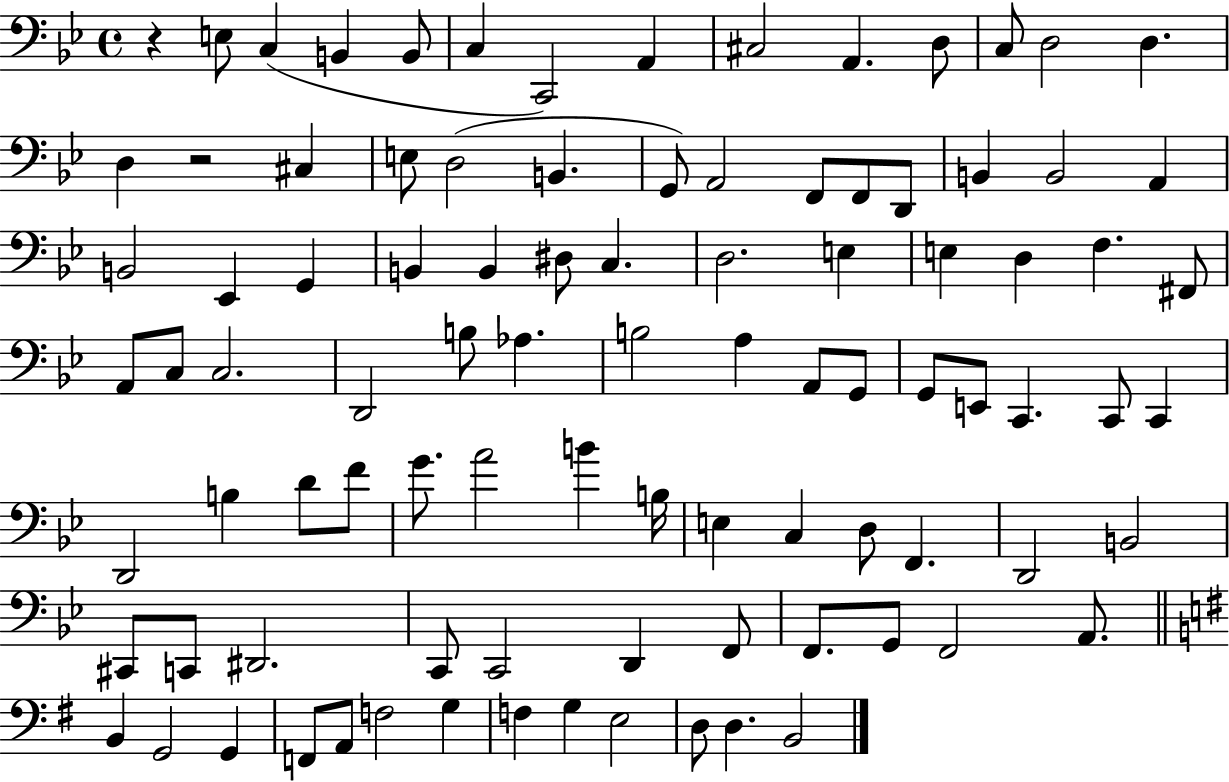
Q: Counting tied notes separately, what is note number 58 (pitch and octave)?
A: F4